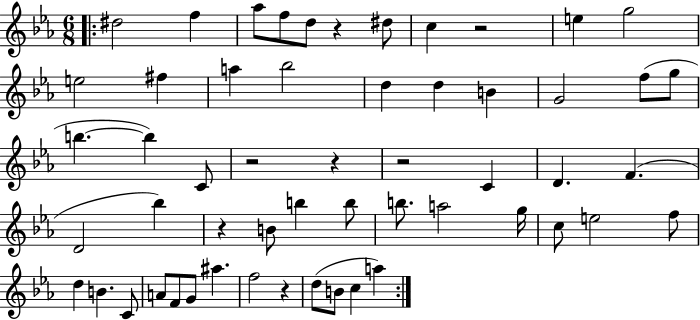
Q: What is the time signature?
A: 6/8